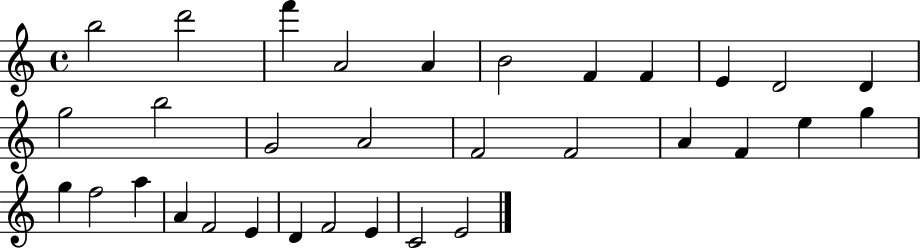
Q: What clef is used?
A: treble